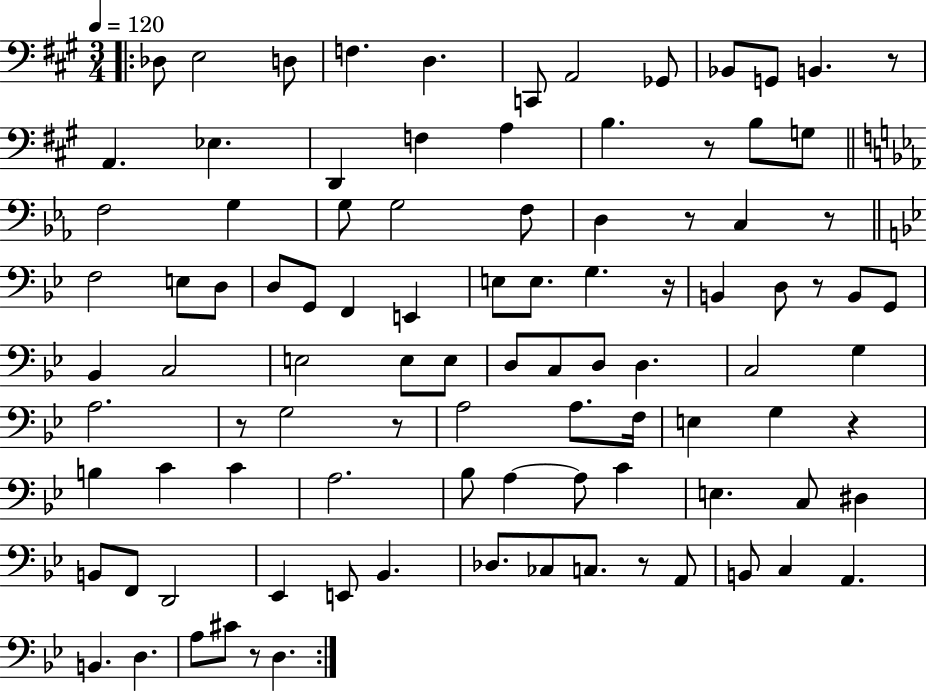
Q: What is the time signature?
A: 3/4